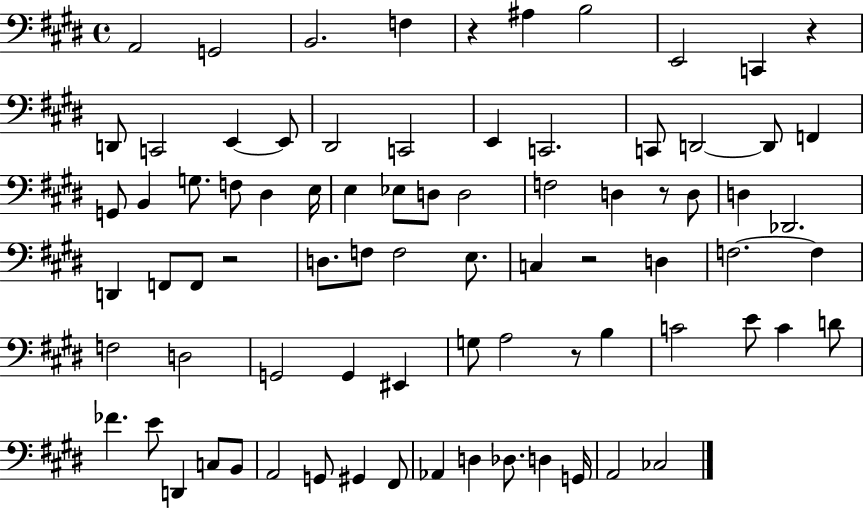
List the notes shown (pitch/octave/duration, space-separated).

A2/h G2/h B2/h. F3/q R/q A#3/q B3/h E2/h C2/q R/q D2/e C2/h E2/q E2/e D#2/h C2/h E2/q C2/h. C2/e D2/h D2/e F2/q G2/e B2/q G3/e. F3/e D#3/q E3/s E3/q Eb3/e D3/e D3/h F3/h D3/q R/e D3/e D3/q Db2/h. D2/q F2/e F2/e R/h D3/e. F3/e F3/h E3/e. C3/q R/h D3/q F3/h. F3/q F3/h D3/h G2/h G2/q E#2/q G3/e A3/h R/e B3/q C4/h E4/e C4/q D4/e Fb4/q. E4/e D2/q C3/e B2/e A2/h G2/e G#2/q F#2/e Ab2/q D3/q Db3/e. D3/q G2/s A2/h Cb3/h